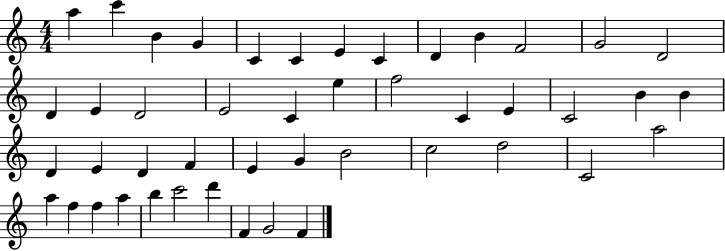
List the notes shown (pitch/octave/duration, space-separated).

A5/q C6/q B4/q G4/q C4/q C4/q E4/q C4/q D4/q B4/q F4/h G4/h D4/h D4/q E4/q D4/h E4/h C4/q E5/q F5/h C4/q E4/q C4/h B4/q B4/q D4/q E4/q D4/q F4/q E4/q G4/q B4/h C5/h D5/h C4/h A5/h A5/q F5/q F5/q A5/q B5/q C6/h D6/q F4/q G4/h F4/q